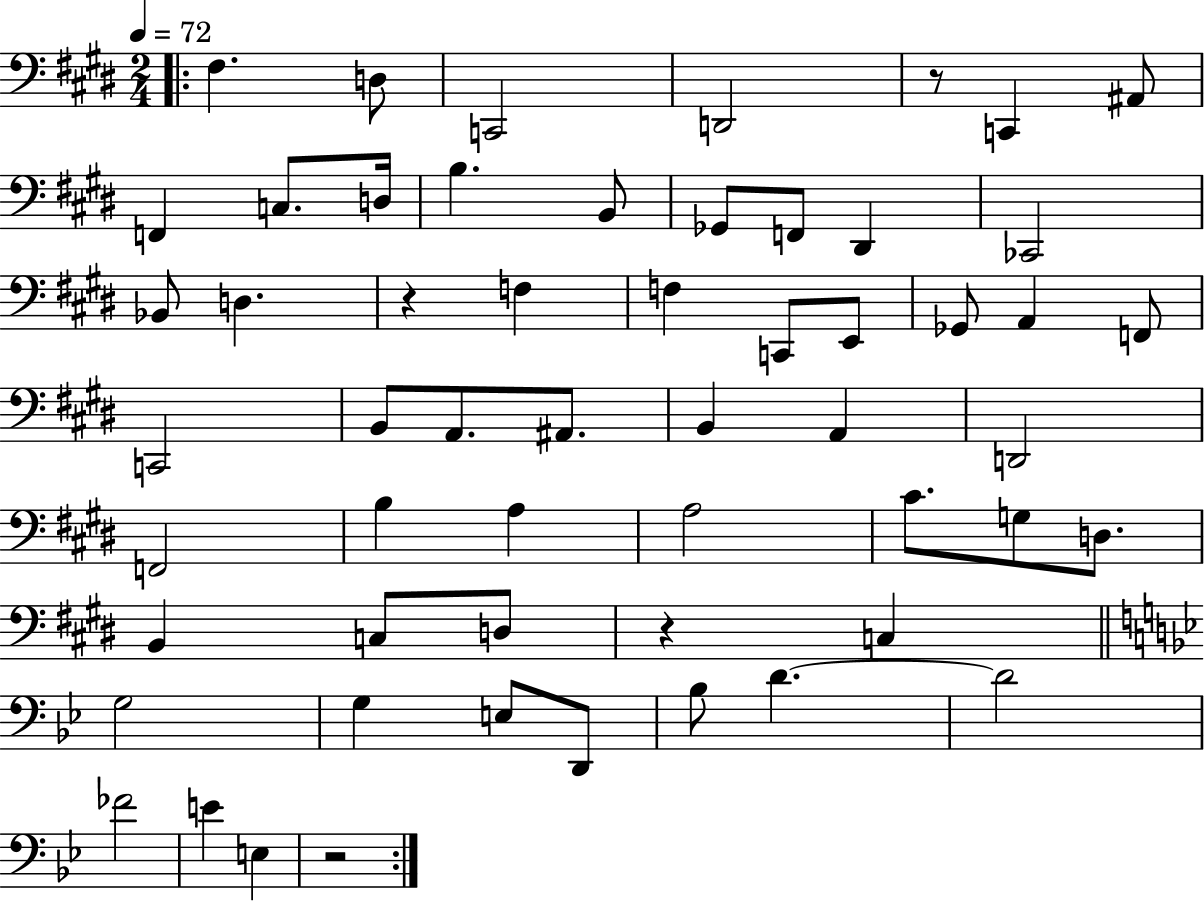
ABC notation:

X:1
T:
M:2/4
L:1/8
Q:1/4=72
K:E clef=bass
|: F,3 =D, | =C,,4 | =D,,4 | z =C,,2 ^A,, |
=F,,2 =C,3/2 =D,/2 | B,3 B,, | _G,, =F,, D,,2 | _C,,4 |
_B,, =D,3 | z2 =F,2 | =F,2 =C,, E,, | _G,, A,,2 =F,, |
=C,,4 | B,, A,,3/2 ^A,,3/2 | B,,2 A,,2 | =D,,4 |
=F,,4 | B,2 A,2 | A,4 | C3/2 =G, =D,3/2 |
B,,2 =C, =D, | z2 =C,2 ||
K:Gm clef=bass
G,4 | G,2 =E, D,, | B, D3- | D4 |
_F4 | =E2 =E,2 | z4 :|